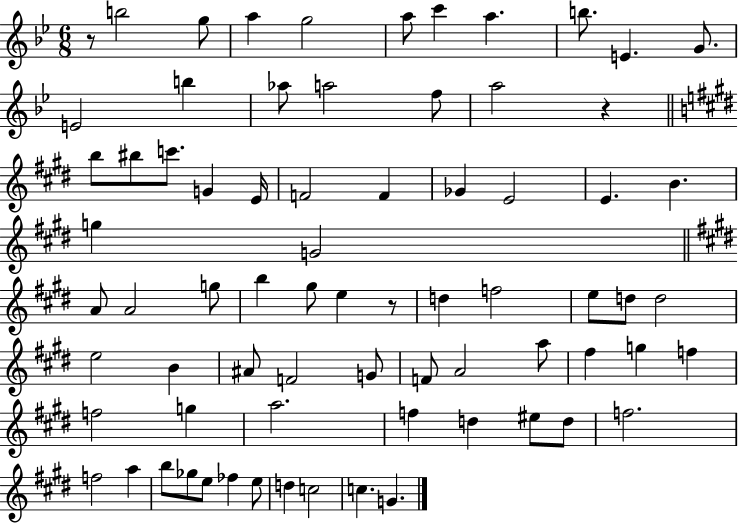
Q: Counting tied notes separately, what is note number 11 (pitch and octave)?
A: E4